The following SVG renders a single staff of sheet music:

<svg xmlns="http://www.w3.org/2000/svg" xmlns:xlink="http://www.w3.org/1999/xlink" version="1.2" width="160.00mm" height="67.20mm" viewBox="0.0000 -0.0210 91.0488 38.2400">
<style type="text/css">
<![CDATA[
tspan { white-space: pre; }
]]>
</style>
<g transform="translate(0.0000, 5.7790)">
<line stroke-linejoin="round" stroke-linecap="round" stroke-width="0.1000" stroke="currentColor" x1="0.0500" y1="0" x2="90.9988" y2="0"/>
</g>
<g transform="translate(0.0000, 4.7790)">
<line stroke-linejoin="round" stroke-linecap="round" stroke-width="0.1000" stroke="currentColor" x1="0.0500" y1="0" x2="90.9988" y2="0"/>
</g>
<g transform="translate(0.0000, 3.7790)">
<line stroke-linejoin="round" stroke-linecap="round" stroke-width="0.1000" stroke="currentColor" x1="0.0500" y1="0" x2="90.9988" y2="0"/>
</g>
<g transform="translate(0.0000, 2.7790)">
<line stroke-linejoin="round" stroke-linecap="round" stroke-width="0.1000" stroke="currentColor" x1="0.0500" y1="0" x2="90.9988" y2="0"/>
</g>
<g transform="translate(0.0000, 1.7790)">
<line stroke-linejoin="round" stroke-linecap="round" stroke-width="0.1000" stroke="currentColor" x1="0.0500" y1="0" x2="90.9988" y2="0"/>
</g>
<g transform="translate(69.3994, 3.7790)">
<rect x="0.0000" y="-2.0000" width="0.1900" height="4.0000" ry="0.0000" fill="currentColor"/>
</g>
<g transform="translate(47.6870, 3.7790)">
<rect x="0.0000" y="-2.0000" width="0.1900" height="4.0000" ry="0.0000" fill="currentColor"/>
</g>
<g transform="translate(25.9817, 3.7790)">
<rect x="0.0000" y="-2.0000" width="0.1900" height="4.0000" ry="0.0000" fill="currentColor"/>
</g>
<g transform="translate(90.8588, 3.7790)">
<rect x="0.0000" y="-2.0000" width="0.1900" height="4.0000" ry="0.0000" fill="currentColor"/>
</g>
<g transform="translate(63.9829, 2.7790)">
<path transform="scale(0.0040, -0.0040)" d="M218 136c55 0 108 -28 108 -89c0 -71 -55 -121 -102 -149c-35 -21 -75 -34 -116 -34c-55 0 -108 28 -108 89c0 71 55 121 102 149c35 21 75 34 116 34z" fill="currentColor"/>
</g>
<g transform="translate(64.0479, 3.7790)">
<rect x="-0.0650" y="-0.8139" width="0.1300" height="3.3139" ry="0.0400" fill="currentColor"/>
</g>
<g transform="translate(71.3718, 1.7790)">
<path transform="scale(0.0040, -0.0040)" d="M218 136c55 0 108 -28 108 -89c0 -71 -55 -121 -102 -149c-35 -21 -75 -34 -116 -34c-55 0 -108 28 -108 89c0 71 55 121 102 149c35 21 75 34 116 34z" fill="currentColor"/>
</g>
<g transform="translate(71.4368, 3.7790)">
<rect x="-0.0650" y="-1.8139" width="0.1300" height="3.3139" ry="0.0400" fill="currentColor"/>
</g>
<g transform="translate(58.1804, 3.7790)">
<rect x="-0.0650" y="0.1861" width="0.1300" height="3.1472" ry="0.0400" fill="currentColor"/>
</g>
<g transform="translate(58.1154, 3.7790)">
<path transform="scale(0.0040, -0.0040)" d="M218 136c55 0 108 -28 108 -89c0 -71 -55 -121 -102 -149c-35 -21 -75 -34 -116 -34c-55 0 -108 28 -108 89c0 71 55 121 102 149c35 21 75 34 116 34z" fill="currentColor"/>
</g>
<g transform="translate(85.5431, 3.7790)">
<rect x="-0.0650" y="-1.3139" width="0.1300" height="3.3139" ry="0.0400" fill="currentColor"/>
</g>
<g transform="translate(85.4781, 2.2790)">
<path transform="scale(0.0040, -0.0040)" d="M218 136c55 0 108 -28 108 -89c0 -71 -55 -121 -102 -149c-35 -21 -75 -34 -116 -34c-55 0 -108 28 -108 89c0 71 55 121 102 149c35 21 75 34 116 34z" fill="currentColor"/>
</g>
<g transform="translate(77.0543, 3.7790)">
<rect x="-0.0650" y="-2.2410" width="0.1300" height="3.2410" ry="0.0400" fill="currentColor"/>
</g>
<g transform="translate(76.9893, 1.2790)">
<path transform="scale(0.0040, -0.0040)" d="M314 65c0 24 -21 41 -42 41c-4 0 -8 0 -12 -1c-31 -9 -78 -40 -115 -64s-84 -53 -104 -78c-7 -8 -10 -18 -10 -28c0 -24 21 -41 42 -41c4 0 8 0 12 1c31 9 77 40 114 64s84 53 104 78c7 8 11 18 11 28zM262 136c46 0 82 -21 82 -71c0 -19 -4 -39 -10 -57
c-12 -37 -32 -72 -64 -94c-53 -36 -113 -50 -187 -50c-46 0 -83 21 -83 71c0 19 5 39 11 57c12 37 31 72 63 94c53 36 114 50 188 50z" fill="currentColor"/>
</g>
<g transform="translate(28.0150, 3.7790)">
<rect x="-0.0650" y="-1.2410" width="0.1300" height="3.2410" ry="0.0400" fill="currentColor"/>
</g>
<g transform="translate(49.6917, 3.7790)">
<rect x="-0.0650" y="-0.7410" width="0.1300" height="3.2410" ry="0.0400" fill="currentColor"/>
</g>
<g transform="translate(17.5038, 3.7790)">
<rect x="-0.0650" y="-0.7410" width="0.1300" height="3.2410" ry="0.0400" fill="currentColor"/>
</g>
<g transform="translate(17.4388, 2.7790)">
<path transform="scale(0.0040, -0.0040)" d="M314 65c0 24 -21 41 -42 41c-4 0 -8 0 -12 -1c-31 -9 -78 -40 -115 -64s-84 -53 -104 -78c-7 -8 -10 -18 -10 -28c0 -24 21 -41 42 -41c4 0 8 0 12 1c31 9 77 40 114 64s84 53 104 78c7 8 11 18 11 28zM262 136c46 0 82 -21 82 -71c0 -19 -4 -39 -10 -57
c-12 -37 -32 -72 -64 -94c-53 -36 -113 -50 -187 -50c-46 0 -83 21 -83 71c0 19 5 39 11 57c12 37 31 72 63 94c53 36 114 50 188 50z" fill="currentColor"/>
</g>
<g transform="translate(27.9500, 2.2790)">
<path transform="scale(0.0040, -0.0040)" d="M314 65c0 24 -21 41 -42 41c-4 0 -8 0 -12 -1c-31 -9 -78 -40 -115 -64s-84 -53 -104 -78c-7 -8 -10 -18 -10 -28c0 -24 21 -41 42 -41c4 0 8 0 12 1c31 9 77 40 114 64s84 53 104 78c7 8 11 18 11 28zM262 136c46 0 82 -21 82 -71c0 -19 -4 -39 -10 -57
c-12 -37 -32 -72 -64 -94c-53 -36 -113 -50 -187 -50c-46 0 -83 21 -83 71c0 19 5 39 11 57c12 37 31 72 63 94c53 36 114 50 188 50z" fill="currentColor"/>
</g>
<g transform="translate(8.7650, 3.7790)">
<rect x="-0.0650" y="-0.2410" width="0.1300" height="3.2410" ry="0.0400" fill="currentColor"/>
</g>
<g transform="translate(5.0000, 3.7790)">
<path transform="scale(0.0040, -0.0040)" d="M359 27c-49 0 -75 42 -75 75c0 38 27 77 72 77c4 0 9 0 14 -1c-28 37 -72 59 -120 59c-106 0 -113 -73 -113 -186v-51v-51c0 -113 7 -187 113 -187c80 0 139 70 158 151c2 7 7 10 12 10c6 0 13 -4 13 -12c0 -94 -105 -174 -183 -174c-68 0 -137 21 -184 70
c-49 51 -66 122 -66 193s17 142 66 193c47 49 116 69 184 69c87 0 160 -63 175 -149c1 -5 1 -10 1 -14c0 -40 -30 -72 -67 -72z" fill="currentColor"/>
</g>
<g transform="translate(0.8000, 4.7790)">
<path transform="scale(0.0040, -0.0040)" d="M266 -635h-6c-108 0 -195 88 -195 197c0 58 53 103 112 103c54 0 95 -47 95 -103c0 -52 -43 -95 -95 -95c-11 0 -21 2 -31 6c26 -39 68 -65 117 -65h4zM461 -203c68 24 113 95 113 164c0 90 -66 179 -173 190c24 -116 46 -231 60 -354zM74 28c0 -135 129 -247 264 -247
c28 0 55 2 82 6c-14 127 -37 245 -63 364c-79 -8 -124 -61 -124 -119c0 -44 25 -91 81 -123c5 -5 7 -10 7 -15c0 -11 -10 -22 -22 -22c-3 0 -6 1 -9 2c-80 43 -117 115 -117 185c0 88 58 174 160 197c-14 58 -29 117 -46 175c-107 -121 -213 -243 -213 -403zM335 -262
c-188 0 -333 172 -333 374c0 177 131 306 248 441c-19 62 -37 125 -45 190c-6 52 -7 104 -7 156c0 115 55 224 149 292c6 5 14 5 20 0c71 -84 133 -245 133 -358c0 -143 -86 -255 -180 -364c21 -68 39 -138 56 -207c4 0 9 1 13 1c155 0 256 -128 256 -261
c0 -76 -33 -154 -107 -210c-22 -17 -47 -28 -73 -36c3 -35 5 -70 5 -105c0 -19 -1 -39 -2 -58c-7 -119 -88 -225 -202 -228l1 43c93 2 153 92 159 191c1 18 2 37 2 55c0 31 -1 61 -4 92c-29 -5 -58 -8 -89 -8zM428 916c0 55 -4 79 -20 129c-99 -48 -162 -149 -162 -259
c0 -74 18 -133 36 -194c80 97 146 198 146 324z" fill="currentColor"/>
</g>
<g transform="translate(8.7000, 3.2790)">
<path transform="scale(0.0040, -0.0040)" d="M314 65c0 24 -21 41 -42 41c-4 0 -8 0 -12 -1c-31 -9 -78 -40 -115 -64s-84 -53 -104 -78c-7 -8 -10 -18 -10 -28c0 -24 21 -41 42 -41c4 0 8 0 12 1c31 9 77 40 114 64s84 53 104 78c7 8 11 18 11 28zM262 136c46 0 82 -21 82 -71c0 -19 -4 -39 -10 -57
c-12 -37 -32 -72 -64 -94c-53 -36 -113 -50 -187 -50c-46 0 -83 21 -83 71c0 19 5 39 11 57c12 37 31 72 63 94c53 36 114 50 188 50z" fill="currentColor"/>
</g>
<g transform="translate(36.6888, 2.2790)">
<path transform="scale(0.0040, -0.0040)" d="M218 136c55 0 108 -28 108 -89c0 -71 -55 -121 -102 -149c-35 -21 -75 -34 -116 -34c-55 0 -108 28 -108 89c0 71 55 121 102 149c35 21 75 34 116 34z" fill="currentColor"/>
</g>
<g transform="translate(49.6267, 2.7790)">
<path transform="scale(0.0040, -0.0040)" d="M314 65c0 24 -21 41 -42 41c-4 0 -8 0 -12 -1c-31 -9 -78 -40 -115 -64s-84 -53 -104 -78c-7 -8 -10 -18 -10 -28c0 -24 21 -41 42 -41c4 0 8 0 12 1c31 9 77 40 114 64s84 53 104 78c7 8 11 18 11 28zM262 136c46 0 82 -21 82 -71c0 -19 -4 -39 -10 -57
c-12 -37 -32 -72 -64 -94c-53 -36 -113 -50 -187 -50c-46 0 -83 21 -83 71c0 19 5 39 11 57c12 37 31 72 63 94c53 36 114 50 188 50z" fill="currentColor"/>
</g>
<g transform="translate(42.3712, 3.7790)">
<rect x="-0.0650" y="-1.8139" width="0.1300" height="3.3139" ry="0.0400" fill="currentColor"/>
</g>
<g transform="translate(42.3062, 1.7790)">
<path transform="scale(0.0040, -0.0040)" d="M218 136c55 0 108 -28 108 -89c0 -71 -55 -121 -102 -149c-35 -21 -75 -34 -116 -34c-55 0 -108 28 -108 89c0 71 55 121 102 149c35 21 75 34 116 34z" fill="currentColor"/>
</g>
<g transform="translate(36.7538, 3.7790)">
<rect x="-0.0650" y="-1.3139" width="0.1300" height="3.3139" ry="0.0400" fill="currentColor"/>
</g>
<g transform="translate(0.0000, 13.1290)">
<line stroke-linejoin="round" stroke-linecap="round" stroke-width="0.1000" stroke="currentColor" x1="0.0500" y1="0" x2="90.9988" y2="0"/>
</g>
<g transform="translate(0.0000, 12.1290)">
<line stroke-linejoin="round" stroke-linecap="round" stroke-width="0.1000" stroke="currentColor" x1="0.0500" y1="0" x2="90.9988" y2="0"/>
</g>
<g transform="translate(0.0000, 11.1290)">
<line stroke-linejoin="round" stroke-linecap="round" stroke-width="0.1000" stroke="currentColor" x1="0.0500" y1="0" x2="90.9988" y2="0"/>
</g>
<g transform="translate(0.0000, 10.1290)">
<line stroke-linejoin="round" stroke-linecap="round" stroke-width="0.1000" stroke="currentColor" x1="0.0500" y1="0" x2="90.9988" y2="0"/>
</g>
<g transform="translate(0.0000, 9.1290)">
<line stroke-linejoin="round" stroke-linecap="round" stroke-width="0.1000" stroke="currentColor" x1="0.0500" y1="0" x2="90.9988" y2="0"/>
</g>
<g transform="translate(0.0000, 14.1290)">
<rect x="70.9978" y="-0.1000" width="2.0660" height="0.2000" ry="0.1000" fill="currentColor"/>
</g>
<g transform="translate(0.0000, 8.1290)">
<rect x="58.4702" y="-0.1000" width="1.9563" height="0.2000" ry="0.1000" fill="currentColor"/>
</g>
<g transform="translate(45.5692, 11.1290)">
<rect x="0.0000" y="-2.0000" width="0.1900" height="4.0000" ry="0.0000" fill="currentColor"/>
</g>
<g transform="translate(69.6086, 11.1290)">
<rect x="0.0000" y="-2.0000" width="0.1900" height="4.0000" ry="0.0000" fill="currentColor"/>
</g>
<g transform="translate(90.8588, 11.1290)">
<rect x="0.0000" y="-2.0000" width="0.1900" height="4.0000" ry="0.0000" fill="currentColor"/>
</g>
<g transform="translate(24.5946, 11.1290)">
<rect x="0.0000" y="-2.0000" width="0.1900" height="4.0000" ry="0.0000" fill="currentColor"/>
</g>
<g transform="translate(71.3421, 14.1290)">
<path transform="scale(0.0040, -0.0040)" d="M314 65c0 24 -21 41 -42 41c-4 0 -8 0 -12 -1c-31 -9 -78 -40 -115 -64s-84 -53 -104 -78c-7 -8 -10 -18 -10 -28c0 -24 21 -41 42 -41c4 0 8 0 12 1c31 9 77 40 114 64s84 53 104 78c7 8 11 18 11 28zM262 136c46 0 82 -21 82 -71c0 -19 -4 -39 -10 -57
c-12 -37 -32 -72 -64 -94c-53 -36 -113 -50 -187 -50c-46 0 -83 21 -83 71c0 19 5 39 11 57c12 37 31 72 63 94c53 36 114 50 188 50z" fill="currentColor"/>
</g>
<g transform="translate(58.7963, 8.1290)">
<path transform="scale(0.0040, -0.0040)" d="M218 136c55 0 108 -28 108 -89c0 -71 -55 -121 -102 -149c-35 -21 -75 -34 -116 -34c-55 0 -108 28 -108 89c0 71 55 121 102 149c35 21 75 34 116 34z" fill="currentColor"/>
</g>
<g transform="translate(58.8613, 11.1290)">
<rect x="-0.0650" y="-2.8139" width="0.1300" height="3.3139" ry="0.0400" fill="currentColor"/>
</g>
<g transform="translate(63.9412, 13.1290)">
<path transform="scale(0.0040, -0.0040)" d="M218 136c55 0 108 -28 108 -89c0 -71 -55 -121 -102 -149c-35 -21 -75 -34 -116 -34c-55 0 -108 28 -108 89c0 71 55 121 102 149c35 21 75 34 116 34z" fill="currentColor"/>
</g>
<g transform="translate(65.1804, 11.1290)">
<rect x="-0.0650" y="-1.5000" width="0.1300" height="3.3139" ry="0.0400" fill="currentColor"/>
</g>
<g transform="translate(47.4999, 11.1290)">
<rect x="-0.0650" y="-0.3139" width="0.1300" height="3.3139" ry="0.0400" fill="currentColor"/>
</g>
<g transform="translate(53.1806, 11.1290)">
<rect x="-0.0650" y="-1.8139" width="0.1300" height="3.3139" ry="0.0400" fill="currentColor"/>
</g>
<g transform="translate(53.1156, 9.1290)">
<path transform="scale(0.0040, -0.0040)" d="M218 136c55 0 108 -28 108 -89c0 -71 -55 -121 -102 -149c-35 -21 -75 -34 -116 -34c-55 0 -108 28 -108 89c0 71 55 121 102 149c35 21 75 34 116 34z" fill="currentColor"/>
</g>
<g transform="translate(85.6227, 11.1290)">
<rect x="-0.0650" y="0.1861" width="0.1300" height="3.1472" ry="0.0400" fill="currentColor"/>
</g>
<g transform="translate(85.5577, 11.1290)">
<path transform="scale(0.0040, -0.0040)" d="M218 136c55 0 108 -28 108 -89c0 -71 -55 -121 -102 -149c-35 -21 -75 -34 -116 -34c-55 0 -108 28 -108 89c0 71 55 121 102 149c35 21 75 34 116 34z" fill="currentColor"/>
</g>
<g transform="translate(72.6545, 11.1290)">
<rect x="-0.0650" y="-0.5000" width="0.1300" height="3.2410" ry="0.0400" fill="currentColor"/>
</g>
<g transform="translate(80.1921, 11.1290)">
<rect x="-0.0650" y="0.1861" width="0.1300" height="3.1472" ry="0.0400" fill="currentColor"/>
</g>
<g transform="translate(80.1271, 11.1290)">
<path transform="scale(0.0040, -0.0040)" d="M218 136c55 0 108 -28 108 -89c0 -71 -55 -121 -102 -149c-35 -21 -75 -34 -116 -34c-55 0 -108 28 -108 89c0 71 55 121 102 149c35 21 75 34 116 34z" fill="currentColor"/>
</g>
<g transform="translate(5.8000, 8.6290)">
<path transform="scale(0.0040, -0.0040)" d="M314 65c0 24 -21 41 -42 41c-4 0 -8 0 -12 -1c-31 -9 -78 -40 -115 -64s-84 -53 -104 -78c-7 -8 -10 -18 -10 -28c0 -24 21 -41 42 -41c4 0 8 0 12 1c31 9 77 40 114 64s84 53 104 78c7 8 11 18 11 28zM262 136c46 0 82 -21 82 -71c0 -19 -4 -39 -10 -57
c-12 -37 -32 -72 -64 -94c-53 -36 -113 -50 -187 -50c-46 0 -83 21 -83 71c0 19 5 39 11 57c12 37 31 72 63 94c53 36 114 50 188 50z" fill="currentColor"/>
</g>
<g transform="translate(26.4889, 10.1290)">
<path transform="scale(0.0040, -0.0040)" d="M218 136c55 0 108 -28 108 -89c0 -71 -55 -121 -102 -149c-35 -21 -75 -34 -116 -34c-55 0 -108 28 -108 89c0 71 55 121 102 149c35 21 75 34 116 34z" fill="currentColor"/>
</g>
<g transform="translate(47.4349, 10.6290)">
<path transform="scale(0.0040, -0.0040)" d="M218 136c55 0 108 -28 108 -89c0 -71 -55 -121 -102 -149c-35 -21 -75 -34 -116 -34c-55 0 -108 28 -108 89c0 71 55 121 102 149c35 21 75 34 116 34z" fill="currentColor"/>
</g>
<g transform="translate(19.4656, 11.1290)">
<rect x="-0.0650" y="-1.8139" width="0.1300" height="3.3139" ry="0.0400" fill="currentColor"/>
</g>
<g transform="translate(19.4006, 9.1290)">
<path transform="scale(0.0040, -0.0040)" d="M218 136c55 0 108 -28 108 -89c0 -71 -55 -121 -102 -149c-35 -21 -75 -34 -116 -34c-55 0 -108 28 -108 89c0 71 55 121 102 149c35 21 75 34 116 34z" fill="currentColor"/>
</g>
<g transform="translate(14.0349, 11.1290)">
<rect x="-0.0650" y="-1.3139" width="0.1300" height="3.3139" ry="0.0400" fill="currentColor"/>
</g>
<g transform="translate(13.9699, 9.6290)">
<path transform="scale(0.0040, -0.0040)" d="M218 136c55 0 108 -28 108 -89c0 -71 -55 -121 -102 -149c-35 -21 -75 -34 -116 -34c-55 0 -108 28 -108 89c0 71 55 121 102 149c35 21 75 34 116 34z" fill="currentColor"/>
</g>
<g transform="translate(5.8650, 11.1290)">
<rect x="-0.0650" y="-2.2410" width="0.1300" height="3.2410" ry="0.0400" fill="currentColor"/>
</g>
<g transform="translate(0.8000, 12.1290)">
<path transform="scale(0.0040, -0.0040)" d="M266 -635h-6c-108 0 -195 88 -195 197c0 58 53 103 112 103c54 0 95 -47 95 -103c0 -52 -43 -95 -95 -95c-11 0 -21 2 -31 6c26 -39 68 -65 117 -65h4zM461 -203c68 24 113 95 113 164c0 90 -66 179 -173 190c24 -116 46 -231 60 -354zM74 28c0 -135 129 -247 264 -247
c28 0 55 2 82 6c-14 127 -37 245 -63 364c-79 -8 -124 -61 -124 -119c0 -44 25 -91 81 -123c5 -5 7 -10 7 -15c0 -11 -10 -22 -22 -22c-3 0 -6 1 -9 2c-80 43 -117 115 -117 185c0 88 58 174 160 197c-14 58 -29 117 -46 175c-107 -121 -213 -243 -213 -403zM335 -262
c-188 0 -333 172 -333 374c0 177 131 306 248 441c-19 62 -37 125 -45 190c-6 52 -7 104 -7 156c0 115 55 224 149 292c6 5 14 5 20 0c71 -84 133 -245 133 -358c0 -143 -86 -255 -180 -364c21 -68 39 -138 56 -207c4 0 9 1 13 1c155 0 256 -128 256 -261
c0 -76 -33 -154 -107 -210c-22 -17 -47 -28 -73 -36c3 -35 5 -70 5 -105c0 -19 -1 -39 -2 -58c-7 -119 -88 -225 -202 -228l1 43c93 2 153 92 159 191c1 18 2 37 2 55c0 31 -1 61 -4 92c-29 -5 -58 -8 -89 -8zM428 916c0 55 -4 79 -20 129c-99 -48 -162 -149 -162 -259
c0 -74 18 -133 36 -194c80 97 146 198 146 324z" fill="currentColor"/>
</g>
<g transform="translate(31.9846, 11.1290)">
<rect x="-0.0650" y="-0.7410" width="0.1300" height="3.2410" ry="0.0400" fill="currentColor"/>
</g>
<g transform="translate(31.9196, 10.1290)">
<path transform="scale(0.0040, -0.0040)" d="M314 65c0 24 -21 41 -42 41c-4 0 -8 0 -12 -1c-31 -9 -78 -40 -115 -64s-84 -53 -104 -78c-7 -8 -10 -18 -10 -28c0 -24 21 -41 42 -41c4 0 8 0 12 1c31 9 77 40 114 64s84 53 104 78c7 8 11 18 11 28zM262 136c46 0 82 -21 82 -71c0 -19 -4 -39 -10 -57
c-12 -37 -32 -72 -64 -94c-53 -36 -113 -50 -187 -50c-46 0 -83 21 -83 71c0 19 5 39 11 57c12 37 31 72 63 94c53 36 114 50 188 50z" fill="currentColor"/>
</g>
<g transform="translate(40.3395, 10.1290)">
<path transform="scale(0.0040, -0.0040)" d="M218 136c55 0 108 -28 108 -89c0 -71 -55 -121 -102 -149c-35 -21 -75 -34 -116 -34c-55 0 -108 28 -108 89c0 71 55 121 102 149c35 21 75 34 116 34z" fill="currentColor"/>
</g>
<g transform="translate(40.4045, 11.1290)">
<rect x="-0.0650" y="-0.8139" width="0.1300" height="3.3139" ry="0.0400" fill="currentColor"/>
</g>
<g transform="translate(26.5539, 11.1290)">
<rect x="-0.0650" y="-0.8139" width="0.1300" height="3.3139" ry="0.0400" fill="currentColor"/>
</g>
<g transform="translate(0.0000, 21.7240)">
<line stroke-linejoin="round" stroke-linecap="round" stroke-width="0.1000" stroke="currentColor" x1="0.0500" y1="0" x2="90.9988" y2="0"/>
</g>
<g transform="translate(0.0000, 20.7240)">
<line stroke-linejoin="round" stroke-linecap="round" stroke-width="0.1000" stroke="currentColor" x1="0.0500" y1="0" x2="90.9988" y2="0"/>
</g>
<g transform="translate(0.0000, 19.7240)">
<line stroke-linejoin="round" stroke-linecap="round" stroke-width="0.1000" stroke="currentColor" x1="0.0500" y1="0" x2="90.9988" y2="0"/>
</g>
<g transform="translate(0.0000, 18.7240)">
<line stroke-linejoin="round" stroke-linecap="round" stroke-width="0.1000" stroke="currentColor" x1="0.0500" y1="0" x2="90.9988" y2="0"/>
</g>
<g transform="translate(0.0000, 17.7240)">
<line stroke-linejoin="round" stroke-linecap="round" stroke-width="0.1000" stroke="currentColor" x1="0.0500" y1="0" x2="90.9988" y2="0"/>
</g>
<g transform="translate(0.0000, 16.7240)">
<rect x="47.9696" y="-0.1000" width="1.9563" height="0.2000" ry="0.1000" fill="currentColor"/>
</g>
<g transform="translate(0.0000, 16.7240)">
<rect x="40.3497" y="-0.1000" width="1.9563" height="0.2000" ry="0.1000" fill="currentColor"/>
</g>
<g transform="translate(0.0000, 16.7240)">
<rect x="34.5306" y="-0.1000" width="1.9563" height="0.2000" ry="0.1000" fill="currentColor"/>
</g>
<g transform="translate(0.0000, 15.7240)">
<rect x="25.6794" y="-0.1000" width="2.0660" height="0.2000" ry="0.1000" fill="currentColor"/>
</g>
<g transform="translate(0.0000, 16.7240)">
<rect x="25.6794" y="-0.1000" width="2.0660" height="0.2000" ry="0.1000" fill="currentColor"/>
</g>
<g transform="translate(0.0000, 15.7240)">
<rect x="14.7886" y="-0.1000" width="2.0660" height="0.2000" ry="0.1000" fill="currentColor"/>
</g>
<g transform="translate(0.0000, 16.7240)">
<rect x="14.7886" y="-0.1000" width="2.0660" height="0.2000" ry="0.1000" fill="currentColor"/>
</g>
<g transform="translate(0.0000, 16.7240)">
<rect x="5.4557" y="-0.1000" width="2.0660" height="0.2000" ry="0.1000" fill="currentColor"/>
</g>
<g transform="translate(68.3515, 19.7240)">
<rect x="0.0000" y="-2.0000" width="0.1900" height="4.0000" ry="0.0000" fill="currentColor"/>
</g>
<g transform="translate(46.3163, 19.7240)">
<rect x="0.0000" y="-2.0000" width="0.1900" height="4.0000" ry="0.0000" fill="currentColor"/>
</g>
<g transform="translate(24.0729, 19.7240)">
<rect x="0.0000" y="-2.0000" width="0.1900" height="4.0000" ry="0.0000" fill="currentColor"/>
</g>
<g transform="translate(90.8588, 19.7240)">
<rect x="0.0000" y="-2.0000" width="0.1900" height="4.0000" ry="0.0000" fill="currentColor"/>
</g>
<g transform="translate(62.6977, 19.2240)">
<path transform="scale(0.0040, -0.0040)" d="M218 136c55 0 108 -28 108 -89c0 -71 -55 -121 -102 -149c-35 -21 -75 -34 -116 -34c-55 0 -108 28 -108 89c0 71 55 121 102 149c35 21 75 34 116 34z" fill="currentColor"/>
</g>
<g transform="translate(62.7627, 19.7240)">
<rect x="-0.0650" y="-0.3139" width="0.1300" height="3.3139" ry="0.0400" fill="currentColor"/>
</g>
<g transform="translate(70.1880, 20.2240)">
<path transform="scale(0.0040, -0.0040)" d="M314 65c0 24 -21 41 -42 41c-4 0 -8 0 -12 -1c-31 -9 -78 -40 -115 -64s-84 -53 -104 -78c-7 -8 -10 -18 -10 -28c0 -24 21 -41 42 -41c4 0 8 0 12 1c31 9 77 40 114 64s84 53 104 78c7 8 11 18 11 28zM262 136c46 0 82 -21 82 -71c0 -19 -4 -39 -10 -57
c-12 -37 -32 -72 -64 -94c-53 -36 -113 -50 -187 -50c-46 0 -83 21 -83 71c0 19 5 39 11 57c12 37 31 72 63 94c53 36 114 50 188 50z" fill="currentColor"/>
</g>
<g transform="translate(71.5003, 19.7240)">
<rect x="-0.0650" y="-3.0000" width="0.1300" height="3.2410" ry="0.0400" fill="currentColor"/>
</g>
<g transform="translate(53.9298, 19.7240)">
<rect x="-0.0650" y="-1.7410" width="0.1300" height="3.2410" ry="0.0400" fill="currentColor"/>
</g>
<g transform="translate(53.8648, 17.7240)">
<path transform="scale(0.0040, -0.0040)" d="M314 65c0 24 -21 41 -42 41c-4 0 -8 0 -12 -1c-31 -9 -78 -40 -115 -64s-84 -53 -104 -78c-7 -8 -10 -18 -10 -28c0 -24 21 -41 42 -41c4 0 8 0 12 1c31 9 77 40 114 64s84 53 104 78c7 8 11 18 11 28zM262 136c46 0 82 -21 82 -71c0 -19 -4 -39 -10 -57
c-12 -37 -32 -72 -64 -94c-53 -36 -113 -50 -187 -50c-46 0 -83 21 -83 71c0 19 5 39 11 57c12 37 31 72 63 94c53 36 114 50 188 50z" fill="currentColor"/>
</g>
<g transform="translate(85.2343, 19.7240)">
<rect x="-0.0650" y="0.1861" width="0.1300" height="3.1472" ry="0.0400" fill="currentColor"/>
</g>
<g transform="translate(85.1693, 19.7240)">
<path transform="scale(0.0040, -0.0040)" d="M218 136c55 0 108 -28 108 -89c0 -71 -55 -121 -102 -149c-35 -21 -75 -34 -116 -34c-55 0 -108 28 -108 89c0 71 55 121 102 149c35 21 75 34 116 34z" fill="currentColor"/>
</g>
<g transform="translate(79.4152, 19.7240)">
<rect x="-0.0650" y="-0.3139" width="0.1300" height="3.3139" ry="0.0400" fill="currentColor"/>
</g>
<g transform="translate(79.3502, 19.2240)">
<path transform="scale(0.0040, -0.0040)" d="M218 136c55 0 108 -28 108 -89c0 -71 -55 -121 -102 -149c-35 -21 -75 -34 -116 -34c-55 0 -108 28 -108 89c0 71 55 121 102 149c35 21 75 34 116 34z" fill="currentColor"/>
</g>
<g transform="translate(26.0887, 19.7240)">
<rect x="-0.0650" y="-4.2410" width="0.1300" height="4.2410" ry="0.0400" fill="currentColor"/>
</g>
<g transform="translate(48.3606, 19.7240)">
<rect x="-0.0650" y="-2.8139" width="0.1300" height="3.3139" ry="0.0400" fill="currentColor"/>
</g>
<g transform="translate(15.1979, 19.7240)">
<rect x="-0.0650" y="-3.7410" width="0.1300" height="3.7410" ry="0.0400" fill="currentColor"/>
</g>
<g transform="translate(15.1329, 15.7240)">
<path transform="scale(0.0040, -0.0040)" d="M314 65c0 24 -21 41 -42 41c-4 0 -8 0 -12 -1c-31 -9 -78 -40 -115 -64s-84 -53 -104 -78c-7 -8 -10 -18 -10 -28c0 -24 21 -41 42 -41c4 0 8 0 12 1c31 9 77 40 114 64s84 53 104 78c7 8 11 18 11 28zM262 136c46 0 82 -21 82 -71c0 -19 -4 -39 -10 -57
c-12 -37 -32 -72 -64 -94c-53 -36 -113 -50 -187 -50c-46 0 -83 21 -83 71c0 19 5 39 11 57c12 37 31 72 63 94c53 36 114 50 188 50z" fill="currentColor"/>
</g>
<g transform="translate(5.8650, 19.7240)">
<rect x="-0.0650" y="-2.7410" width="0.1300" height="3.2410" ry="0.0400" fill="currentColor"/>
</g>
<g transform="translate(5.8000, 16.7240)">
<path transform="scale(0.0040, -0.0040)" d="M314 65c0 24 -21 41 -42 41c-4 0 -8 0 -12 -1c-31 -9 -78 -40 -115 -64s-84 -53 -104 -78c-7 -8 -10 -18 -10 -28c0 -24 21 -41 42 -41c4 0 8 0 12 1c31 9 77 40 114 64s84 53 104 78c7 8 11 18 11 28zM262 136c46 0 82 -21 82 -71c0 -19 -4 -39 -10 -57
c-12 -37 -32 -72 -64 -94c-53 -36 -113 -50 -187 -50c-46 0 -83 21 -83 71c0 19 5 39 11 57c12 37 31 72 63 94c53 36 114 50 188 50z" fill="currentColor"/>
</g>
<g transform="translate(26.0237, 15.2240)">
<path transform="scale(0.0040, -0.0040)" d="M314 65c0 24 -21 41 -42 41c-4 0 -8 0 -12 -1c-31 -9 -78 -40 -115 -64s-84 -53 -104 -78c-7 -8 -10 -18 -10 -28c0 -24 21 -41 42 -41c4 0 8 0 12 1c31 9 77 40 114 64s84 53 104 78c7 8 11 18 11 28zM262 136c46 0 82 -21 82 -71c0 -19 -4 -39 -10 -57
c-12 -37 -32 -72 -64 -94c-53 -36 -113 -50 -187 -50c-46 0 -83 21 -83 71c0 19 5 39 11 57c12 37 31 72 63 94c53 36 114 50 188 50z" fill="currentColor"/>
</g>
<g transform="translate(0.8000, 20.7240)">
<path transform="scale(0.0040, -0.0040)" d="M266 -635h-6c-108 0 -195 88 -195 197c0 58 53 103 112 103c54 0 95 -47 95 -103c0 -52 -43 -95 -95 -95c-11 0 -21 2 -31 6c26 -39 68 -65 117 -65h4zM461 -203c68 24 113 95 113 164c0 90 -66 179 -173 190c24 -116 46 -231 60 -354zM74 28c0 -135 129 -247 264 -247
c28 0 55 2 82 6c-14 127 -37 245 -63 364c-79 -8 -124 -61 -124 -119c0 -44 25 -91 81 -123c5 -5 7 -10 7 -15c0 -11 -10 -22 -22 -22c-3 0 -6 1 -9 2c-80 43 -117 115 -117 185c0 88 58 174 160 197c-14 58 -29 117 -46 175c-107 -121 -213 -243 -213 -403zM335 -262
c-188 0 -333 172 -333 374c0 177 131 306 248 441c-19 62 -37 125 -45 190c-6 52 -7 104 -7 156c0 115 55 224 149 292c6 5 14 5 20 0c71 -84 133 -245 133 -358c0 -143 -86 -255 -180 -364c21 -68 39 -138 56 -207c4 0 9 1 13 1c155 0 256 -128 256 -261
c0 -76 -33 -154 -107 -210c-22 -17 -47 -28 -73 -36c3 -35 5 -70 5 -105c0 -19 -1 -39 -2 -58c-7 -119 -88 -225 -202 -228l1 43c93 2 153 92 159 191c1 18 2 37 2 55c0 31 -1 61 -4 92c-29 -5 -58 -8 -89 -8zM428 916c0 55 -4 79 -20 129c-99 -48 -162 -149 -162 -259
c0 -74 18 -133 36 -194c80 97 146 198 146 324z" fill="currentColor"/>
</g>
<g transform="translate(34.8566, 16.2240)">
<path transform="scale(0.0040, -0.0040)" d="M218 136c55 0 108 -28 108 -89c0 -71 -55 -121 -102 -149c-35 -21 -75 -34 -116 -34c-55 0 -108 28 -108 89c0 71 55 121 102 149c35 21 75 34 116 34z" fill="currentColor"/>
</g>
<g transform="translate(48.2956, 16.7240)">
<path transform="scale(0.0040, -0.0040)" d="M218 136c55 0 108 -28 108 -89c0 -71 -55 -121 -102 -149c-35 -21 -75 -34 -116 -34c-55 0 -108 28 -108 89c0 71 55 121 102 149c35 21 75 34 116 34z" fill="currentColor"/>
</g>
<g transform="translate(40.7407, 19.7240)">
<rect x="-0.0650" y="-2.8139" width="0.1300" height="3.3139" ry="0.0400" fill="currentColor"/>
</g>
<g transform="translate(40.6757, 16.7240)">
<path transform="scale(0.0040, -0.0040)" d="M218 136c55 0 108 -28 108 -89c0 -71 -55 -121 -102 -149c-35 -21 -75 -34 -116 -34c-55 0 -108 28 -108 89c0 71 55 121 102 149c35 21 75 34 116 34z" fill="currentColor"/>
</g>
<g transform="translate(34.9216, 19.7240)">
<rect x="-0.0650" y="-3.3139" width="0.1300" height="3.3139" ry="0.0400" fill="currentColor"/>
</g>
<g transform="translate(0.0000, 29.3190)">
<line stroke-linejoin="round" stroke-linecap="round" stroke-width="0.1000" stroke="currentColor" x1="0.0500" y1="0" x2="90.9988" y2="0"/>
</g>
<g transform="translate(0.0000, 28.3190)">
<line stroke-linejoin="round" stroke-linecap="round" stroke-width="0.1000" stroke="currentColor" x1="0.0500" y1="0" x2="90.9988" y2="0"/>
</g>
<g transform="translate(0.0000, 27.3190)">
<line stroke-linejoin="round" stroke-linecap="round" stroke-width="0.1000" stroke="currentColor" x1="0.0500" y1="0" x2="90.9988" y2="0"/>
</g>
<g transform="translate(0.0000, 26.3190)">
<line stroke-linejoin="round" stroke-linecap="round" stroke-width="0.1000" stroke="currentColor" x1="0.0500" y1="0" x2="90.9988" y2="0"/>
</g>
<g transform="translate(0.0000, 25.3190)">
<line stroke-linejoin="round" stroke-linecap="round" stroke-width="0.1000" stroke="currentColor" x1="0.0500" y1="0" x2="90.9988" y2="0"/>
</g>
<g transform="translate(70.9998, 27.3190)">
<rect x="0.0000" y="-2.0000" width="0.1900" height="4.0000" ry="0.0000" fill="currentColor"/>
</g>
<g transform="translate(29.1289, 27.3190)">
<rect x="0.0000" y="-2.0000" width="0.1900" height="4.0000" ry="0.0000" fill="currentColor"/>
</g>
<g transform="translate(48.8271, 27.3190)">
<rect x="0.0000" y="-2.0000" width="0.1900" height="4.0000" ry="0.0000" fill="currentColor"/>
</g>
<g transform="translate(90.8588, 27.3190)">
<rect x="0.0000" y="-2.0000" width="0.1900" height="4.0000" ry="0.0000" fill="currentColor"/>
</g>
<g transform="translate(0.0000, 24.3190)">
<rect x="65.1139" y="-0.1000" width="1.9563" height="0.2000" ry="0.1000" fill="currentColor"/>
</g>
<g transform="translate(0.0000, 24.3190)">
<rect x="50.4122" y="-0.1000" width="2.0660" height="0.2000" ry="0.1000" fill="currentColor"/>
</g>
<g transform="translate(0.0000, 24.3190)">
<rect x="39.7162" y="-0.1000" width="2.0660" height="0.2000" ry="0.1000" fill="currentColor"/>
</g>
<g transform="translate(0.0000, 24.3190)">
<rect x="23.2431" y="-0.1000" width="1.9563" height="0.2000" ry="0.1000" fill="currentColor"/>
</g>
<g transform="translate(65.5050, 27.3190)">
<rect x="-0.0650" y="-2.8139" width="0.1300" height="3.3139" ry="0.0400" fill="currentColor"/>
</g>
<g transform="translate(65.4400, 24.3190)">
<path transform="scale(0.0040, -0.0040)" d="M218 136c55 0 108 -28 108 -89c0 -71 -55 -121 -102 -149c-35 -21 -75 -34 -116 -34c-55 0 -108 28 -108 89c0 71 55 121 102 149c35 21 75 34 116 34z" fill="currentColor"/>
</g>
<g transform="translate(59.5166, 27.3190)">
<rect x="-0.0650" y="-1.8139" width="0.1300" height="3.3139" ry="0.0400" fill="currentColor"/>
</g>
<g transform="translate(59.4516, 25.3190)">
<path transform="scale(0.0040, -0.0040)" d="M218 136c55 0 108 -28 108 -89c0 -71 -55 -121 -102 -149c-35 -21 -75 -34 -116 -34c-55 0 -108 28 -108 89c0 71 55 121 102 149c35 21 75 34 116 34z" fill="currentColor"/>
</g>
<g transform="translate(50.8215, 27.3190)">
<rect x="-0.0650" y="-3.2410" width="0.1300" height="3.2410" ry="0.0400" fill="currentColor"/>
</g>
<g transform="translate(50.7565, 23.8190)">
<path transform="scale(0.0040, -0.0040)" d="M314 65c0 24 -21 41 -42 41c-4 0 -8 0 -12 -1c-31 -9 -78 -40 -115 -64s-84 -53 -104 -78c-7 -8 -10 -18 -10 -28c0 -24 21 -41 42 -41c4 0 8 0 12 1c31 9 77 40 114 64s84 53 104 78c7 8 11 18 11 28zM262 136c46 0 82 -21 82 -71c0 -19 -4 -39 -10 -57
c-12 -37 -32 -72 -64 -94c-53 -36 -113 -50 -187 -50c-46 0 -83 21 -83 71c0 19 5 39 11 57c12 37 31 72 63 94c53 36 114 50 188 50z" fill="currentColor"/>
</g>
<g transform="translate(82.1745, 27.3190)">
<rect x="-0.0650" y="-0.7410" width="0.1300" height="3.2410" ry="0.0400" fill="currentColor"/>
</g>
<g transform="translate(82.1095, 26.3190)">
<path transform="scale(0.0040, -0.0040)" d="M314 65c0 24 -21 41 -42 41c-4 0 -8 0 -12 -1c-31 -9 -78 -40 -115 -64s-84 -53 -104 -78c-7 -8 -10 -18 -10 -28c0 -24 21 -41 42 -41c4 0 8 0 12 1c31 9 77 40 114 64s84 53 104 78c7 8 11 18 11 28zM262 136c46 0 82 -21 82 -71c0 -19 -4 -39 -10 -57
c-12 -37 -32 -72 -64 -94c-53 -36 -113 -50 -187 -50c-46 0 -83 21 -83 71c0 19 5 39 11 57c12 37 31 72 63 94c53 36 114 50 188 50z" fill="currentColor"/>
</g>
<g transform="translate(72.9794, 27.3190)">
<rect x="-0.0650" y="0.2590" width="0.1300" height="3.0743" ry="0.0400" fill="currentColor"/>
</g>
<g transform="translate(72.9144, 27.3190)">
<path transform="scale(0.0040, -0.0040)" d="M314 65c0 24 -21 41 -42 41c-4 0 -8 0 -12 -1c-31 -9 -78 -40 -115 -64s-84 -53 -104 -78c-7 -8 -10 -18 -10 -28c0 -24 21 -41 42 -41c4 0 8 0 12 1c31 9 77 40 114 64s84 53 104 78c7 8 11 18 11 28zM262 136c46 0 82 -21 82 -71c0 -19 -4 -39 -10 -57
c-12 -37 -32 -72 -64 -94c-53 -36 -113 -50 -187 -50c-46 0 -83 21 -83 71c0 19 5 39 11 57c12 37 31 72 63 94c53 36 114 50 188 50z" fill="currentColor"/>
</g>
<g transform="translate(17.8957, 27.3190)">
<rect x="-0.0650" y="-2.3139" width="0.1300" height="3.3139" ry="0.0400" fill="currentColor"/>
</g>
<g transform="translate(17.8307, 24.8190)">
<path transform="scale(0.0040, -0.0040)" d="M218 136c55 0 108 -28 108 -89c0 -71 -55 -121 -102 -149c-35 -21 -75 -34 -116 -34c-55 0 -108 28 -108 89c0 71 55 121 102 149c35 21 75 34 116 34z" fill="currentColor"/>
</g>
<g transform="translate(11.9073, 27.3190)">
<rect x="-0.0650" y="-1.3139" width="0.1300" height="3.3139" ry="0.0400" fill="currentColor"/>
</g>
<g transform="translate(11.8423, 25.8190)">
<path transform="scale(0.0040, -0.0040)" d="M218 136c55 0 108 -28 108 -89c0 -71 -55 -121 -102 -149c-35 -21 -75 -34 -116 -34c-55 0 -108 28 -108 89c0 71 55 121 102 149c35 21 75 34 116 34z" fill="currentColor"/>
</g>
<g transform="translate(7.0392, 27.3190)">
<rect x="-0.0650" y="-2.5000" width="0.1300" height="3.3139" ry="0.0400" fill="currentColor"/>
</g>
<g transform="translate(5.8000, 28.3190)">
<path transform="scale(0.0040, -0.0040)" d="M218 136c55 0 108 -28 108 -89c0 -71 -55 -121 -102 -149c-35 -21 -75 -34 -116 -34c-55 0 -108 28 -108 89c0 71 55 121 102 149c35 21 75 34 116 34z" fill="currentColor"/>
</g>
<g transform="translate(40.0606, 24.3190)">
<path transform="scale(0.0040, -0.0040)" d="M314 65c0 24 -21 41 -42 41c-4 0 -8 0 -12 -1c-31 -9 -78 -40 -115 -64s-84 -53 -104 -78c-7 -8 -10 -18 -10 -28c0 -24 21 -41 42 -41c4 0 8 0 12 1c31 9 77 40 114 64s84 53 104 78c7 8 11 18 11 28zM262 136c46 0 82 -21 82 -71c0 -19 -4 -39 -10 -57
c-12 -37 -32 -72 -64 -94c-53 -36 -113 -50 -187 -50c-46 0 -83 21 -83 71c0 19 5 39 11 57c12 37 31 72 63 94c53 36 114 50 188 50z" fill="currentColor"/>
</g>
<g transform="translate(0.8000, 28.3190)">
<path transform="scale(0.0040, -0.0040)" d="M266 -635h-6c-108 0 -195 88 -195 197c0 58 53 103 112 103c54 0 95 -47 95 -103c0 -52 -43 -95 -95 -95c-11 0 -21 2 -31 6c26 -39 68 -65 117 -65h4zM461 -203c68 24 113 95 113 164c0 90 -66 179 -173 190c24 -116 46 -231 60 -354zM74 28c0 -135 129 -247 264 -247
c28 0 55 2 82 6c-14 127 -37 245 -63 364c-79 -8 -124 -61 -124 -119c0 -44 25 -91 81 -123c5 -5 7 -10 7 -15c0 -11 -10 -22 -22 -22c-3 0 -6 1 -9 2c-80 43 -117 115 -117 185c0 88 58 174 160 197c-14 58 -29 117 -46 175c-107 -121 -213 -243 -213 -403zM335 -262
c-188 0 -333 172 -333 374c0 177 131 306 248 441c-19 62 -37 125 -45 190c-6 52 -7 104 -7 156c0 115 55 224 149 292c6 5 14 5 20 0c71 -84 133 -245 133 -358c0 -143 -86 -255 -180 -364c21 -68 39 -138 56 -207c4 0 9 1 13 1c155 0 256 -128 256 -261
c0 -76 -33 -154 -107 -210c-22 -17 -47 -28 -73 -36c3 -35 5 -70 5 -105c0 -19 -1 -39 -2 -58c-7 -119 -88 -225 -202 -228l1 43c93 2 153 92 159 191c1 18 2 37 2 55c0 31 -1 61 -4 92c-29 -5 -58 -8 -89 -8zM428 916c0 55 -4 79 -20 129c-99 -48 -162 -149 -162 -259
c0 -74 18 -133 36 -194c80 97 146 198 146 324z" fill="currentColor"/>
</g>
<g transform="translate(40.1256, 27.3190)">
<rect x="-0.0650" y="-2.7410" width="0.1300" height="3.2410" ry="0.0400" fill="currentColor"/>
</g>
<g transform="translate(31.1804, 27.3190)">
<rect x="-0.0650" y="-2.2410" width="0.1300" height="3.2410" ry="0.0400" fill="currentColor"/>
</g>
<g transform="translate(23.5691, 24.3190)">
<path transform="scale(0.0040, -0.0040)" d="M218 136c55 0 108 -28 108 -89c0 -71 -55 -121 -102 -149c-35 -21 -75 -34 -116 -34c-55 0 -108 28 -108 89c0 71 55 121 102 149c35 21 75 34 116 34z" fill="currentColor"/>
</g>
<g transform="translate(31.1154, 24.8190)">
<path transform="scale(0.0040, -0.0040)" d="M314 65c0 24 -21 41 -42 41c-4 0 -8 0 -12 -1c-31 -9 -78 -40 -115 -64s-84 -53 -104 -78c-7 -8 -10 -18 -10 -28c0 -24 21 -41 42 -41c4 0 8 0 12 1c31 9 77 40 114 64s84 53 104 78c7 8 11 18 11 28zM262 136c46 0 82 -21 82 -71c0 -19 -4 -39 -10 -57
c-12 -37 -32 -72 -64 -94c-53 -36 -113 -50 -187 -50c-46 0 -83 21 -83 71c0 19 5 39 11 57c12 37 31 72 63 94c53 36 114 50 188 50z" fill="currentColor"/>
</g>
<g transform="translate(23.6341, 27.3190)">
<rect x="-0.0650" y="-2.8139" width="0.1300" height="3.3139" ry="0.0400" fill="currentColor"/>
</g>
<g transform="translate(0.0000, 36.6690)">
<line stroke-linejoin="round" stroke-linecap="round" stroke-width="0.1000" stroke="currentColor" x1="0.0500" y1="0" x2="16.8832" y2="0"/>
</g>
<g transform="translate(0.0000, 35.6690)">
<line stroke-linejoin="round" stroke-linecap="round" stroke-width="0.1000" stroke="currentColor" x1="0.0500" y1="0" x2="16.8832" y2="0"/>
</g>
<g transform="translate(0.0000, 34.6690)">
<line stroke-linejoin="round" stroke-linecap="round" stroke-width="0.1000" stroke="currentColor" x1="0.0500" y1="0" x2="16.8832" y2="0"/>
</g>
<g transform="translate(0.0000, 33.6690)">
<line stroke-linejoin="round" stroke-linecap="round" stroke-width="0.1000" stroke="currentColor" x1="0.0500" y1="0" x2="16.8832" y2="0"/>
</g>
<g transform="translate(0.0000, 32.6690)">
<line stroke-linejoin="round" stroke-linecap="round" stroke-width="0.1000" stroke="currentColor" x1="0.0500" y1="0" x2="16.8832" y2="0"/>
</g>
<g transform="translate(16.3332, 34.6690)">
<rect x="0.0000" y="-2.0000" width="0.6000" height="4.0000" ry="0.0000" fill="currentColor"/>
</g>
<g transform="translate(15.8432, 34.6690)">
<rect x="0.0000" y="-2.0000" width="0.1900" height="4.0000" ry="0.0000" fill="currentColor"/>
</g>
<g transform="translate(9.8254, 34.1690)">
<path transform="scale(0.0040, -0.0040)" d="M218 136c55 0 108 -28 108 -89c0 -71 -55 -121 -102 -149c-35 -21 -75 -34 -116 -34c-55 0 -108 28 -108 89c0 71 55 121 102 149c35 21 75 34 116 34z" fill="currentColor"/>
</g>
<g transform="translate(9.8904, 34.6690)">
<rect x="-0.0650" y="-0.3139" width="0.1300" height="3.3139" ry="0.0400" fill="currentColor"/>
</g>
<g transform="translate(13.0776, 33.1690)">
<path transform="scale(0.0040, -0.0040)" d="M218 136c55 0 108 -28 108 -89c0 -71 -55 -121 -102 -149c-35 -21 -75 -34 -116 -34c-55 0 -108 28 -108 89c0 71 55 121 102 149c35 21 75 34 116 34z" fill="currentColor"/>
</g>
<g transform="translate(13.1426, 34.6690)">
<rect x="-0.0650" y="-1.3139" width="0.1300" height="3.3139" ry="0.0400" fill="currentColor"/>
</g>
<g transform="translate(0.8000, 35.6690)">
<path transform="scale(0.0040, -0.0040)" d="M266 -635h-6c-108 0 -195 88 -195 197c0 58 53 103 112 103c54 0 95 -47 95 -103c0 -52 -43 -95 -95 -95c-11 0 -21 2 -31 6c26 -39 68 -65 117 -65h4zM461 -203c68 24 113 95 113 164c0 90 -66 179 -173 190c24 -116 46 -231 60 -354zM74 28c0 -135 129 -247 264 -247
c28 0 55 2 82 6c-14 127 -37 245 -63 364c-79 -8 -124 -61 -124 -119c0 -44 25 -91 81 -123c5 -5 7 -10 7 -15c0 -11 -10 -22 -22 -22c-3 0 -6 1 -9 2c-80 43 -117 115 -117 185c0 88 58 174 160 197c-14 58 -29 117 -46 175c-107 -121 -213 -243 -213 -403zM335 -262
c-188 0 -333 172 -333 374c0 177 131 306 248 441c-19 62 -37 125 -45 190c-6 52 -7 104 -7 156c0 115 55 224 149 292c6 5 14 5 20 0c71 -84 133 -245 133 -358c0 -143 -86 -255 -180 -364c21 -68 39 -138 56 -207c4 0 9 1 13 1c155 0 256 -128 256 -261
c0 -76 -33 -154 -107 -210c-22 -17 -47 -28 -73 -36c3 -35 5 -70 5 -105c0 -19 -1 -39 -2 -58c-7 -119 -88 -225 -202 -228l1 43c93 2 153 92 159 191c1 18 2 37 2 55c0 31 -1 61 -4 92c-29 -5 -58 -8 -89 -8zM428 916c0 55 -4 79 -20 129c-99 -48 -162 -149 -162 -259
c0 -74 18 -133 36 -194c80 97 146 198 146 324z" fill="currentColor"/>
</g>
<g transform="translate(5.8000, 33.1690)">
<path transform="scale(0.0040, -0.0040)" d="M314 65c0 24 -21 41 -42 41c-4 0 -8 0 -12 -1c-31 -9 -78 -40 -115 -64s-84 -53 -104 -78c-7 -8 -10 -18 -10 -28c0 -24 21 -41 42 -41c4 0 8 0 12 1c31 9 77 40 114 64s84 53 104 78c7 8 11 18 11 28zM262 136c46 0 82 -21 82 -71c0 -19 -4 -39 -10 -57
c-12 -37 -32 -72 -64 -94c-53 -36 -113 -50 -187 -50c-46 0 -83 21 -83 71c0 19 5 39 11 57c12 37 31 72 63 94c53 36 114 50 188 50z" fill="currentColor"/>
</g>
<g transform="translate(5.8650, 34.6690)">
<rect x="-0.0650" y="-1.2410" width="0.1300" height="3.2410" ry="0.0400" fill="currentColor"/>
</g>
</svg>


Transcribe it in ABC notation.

X:1
T:
M:C
L:1/8
K:C
c4 d4 | e4 e2 f2 | d4 B2 d2 | f2 g4 e2 |
g4 e2 f2 | d2 d4 d2 | c2 f2 a2 E2 | C4 B2 B2 |
a4 c'4 | d'4 b2 a2 | a2 f4 c2 | A4 c2 B2 |
G2 e2 g2 a2 | g4 a4 | b4 f2 a2 | B4 d4 |
e4 c2 e2 |]